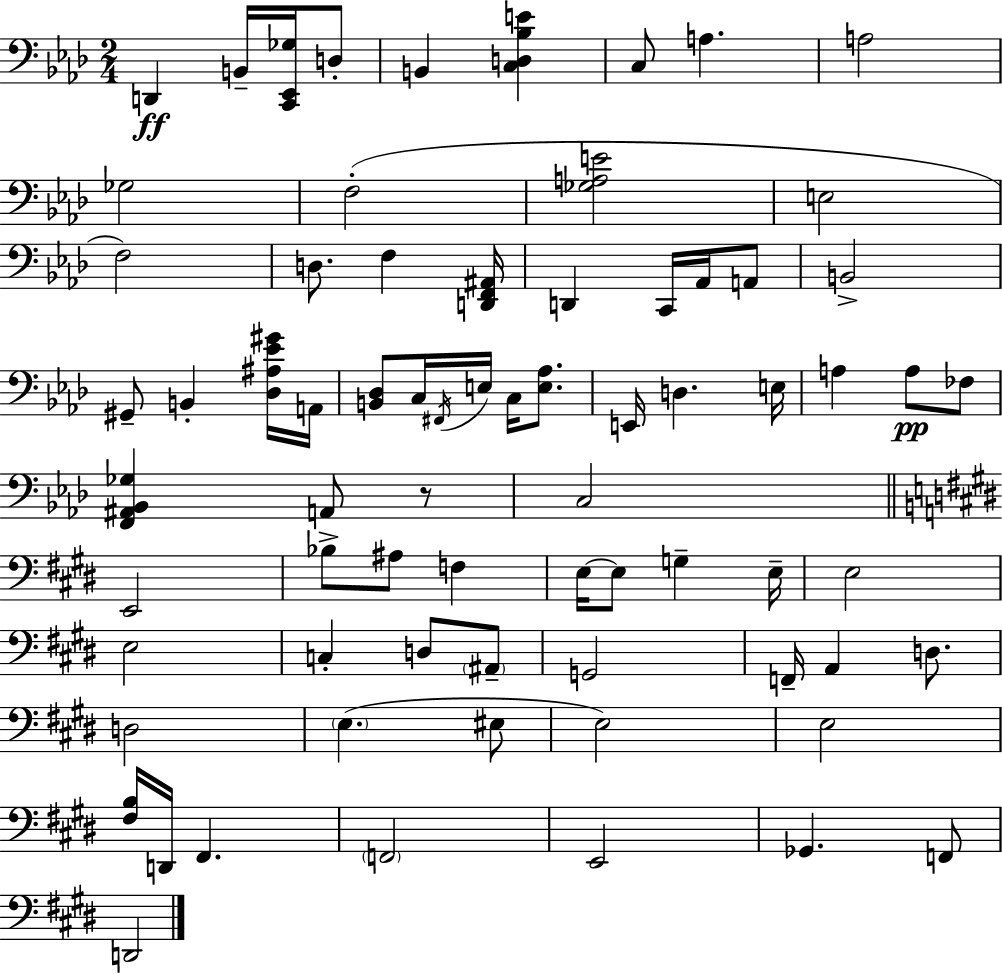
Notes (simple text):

D2/q B2/s [C2,Eb2,Gb3]/s D3/e B2/q [C3,D3,Bb3,E4]/q C3/e A3/q. A3/h Gb3/h F3/h [Gb3,A3,E4]/h E3/h F3/h D3/e. F3/q [D2,F2,A#2]/s D2/q C2/s Ab2/s A2/e B2/h G#2/e B2/q [Db3,A#3,Eb4,G#4]/s A2/s [B2,Db3]/e C3/s {F#2/s} E3/s C3/s [E3,Ab3]/e. E2/s D3/q. E3/s A3/q A3/e Fb3/e [F2,A#2,Bb2,Gb3]/q A2/e R/e C3/h E2/h Bb3/e A#3/e F3/q E3/s E3/e G3/q E3/s E3/h E3/h C3/q D3/e A#2/e G2/h F2/s A2/q D3/e. D3/h E3/q. E#3/e E3/h E3/h [F#3,B3]/s D2/s F#2/q. F2/h E2/h Gb2/q. F2/e D2/h